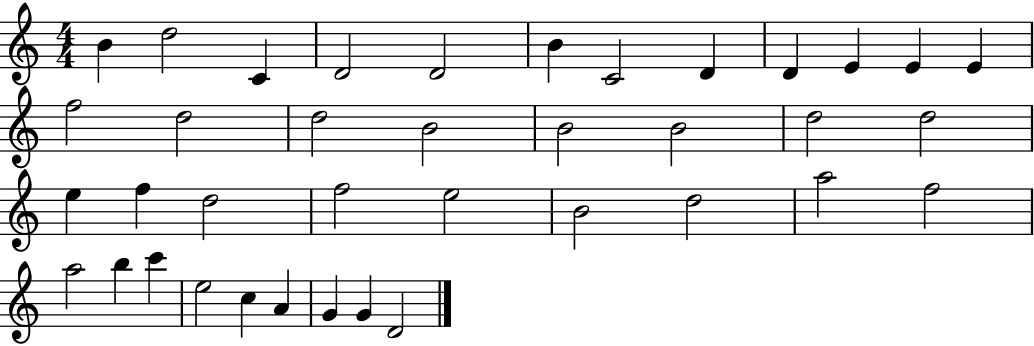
B4/q D5/h C4/q D4/h D4/h B4/q C4/h D4/q D4/q E4/q E4/q E4/q F5/h D5/h D5/h B4/h B4/h B4/h D5/h D5/h E5/q F5/q D5/h F5/h E5/h B4/h D5/h A5/h F5/h A5/h B5/q C6/q E5/h C5/q A4/q G4/q G4/q D4/h